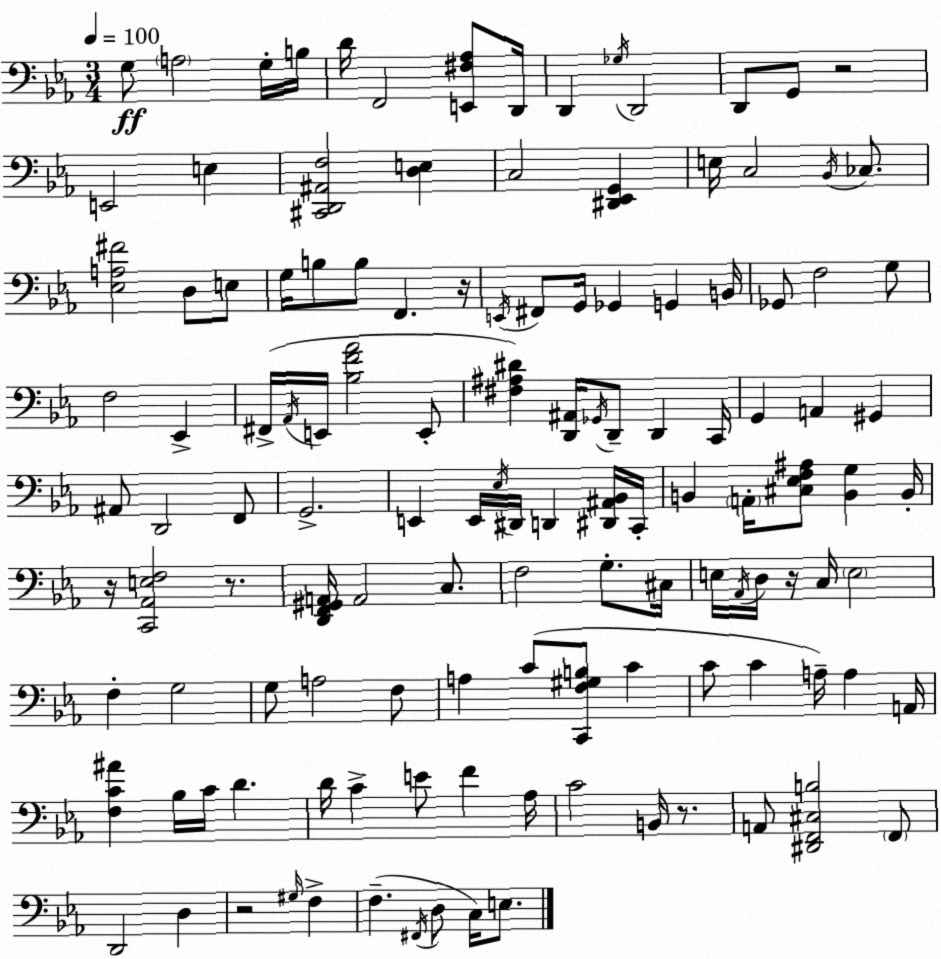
X:1
T:
M:3/4
L:1/8
Q:1/4=100
K:Cm clef=bass
!ff!G, =A,4 .G,/2 =B,/2 | D/2 F,,4 [=E,,^F,A,] D,,/2 | D,,2 {/_G,/2} D,,4 | D,, G,, z4 |
=E,,4 =E,2 | [^C,,D,,^A,,F,]4 [D,=E,]2 | C,4 [^D,,E,,G,,]2 | =E,/2 C,4 {/B,,/2} _C,3/2 |
[E,=A,^F]4 D, =E, | G,/2 =B, =B, F,,3 z/2 | {/=E,,/2} ^F,, G,,/2 _G,,2 =G,,2 =B,,/2 | _G,, F,4 =G, |
F,4 !accent!E,,2 | (!accent!^F,,/2 {/A,,/2} =E,,/2 [B,=FA]4 .=E,, | [^F,^A,^D]2) [=D,,^A,,]/2 {/_G,,/2} !tenuto!=D,, =D,,2 C,,/2 | G,,2 =A,,2 ^G,,2 |
^A,, D,,4 F,, | !accent!G,,6 | =E,,2 =E,,/2 {/_E,/2} ^D,,/2 =D,,2 [^D,,^A,,B,,]/2 .C,,/2 | =B,,2 .=A,,/2 [^C,E,F,^A,] [=B,,G,]2 .=B,,/2 |
z/2 [C,,A,,=E,F,]4 z3/2 | [D,,F,,^G,,=A,,]/2 =A,,4 C,3/2 | F,4 .G,3/2 ^C,/2 | =E,/2 {/A,,/2} D,/2 z/2 C,/2 =E,4 |
.F,2 G,4 | G, =A,4 F, | =A,2 (C [C,,F,^G,=B,] C2 | C C2 !tenuto!=A,/2) =A,2 =A,,/2 |
[F,C^A]2 B,/2 C/2 D3 | D/2 !accent!C2 =E F2 A,/2 | C4 =B,,/2 z3/2 | =A,, [^D,,F,,^C,=B,]4 F,, |
D,,4 D,2 | z4 {^G,/2} !accent!F,2 | (!tenuto!F,3 {/^F,,/2} D, C,/2) =E,3/2 |]